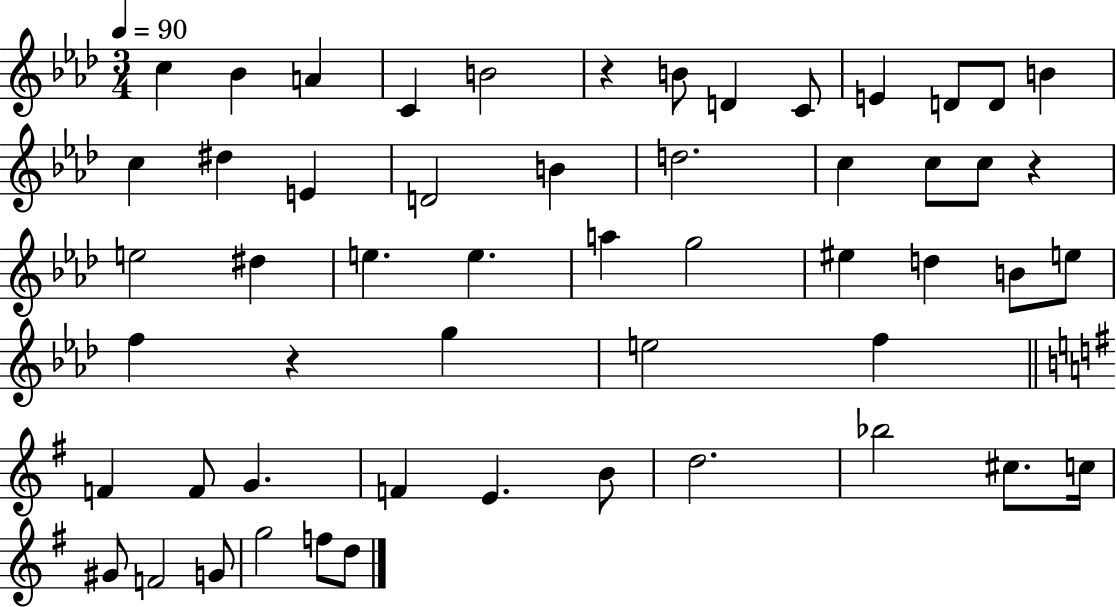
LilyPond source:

{
  \clef treble
  \numericTimeSignature
  \time 3/4
  \key aes \major
  \tempo 4 = 90
  c''4 bes'4 a'4 | c'4 b'2 | r4 b'8 d'4 c'8 | e'4 d'8 d'8 b'4 | \break c''4 dis''4 e'4 | d'2 b'4 | d''2. | c''4 c''8 c''8 r4 | \break e''2 dis''4 | e''4. e''4. | a''4 g''2 | eis''4 d''4 b'8 e''8 | \break f''4 r4 g''4 | e''2 f''4 | \bar "||" \break \key g \major f'4 f'8 g'4. | f'4 e'4. b'8 | d''2. | bes''2 cis''8. c''16 | \break gis'8 f'2 g'8 | g''2 f''8 d''8 | \bar "|."
}